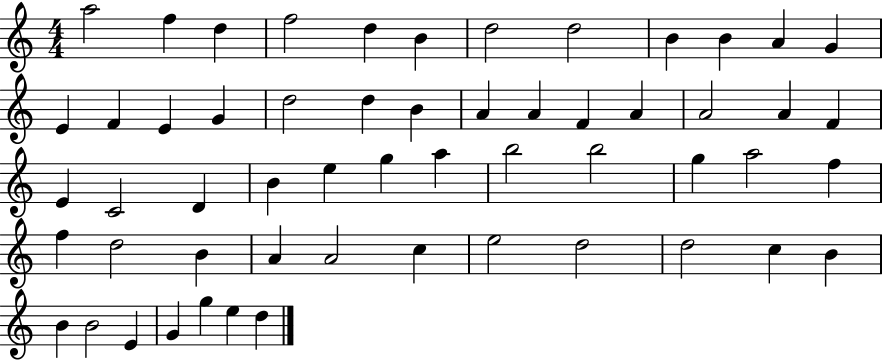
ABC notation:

X:1
T:
M:4/4
L:1/8
K:C
a4 f2 d2 | f4 d2 B2 | d4 d4 | B2 B2 A2 G2 |
E2 F2 E2 G2 | d4 d2 B2 | A2 A2 F2 A2 | A4 A2 F2 |
E2 C4 D2 | B2 e2 g2 a2 | b4 b4 | g2 a4 f2 |
f2 d4 B2 | A2 A4 c2 | e4 d4 | d4 c2 B2 |
B2 B4 E2 | G2 g2 e2 d2 |]